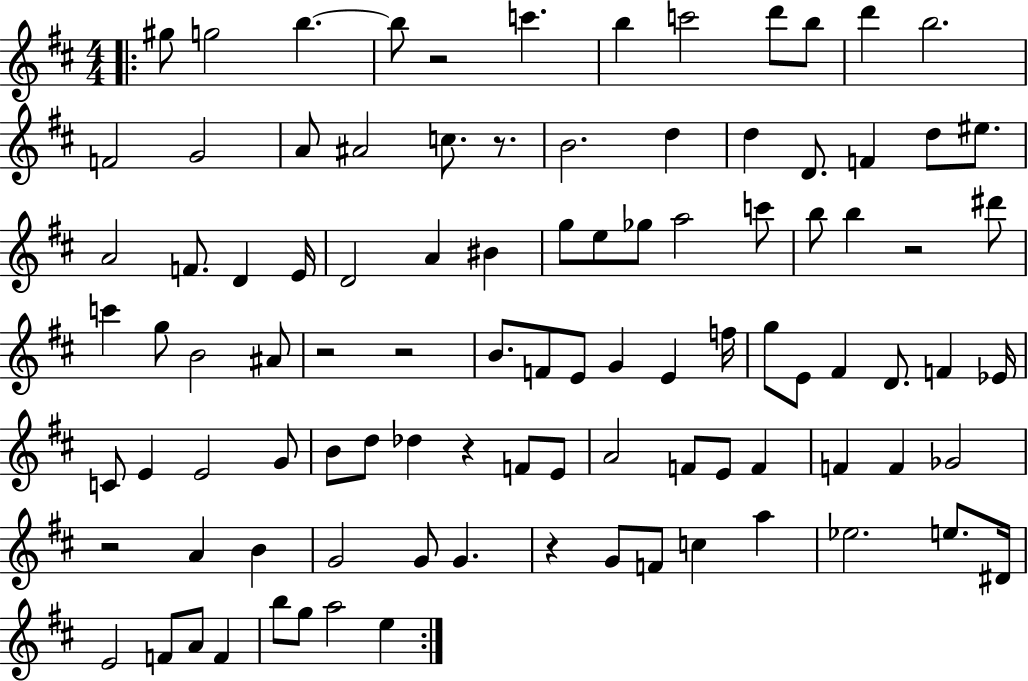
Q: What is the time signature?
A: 4/4